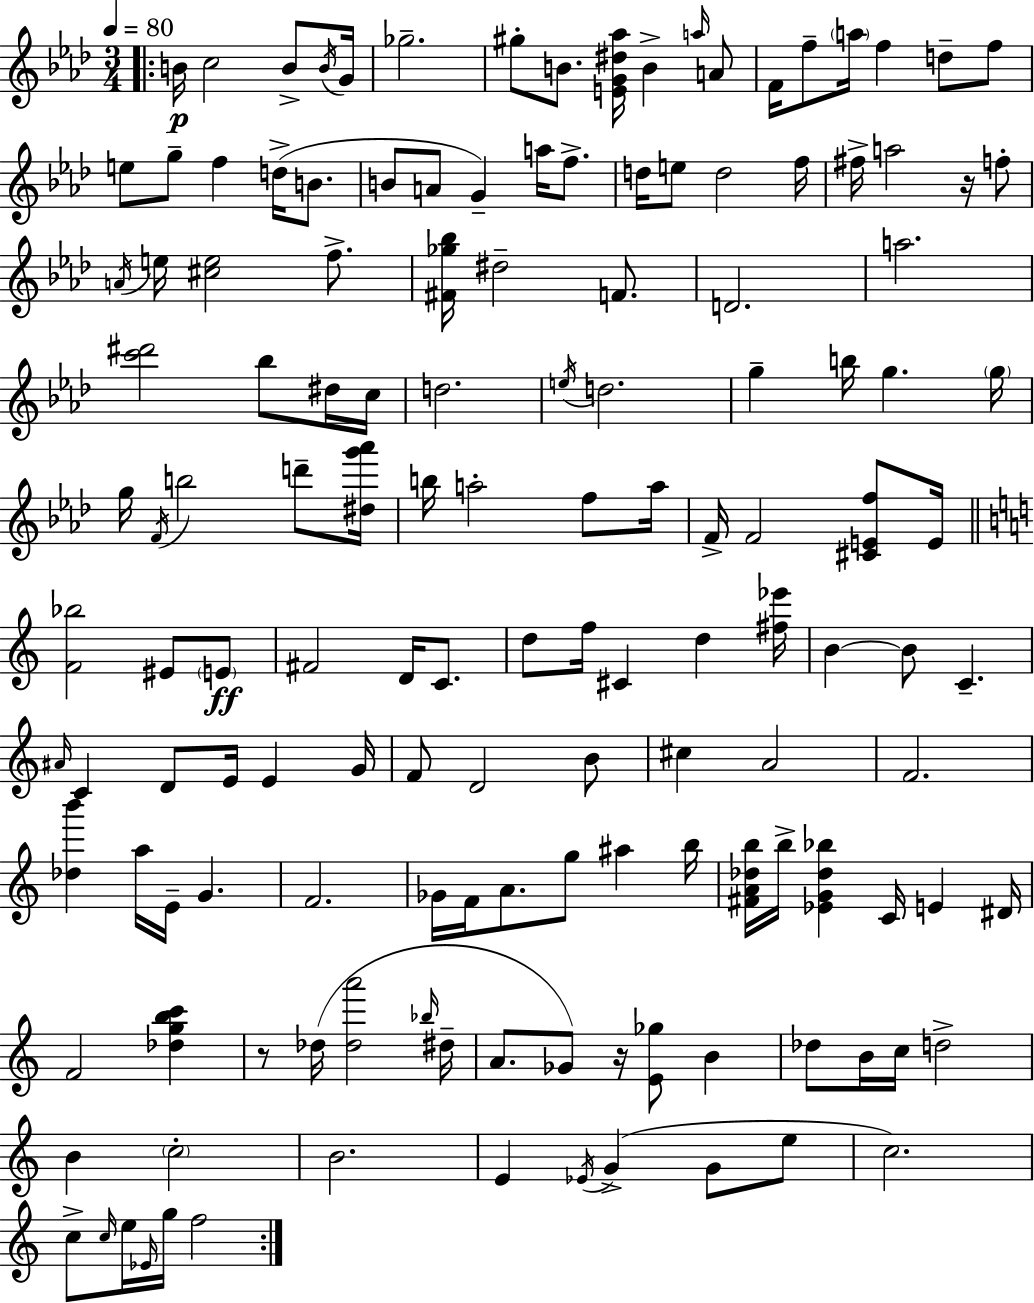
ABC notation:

X:1
T:
M:3/4
L:1/8
Q:1/4=80
K:Fm
|: !p!=B/2 c4 !accent!=B {/=B/2} G/2 | !tenuto!_g6 | .^g =B3/2 [=E=G^da]/2 !accent!=B2 {=a/2} =A | F/2 !tenuto!f =a/2 f2 !tenuto!=d f |
=e !tenuto!g f2 (!accent!=d/2 =B3/2 | =B =A !tenuto!G2) =a/2 !accent!f3/2 | =d/2 =e =d4 f/2 | !accent!^f/2 =a4 z/2 .=f |
{/=A/2} =e/2 [^c=e]4 !accent!f3/2 | [^F_gb]/2 !tenuto!^d4 =F3/2 | =D6 | =a6 |
[c'^d']4 b ^d/2 c/2 | =d6 | {/=e/2} =d6 | !tenuto!g2 =b/2 g3 g/2 |
g/2 {/F/2} =b4 !tenuto!=d' [^dg'a']/2 | =b/2 .=a4 f =a/2 | !accent!F/2 F4 [^C=Ef] =E/2 ||
K:Am
[F_b]4 ^E !ff!=E | ^F4 D/2 C3/2 | d f/2 ^C2 d2 [^f_e']/2 | B2- B !tenuto!C3 |
{^A/2} C2 D E/2 E2 G/2 | F D4 B | ^c2 A4 | F6 |
[_db']2 a/2 !tenuto!E/2 G3 | F6 | _G/2 F/2 A3/2 =g ^a2 b/2 | [^FA_db]/2 !accent!b/2 [_EG_d_b]2 C/2 =E2 ^D/2 |
F4 [_dgbc']2 | z (_d/2 [_da']4 {_b/2} !tenuto!^d/2 | A3/2 _G) z/2 [E_g] B2 | _d B/2 c/2 !accent!=d4 |
B2 .c4 | B6 | E2 {/_E/2} (!accent!G2 G =e | c6) |
!accent!c {c/2} e/2 {_E/2} g/2 f4 :|